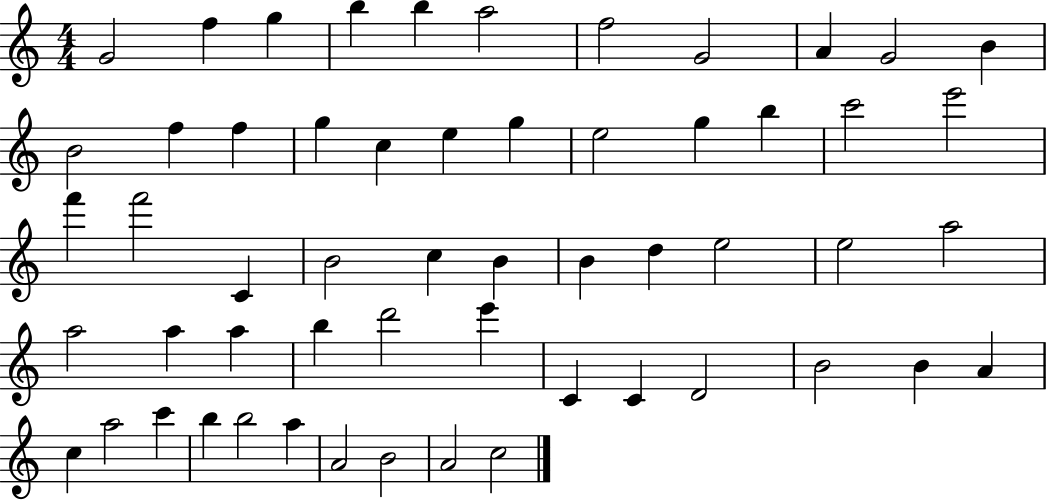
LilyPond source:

{
  \clef treble
  \numericTimeSignature
  \time 4/4
  \key c \major
  g'2 f''4 g''4 | b''4 b''4 a''2 | f''2 g'2 | a'4 g'2 b'4 | \break b'2 f''4 f''4 | g''4 c''4 e''4 g''4 | e''2 g''4 b''4 | c'''2 e'''2 | \break f'''4 f'''2 c'4 | b'2 c''4 b'4 | b'4 d''4 e''2 | e''2 a''2 | \break a''2 a''4 a''4 | b''4 d'''2 e'''4 | c'4 c'4 d'2 | b'2 b'4 a'4 | \break c''4 a''2 c'''4 | b''4 b''2 a''4 | a'2 b'2 | a'2 c''2 | \break \bar "|."
}